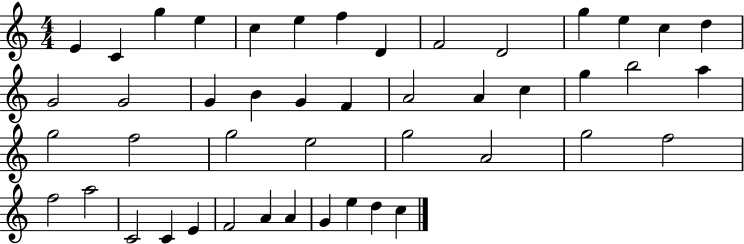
X:1
T:
M:4/4
L:1/8
K:C
E2 C2 g2 e2 | c2 e2 f2 D2 | F4 D4 | g2 e2 c2 d2 |
G4 G4 | G2 B2 G2 F2 | A4 A2 c2 | g2 b4 a2 |
g4 f4 | g4 e4 | g4 A4 | g4 f4 |
f4 a4 | C4 C2 E2 | F4 A2 A2 | G2 e2 d2 c2 |]